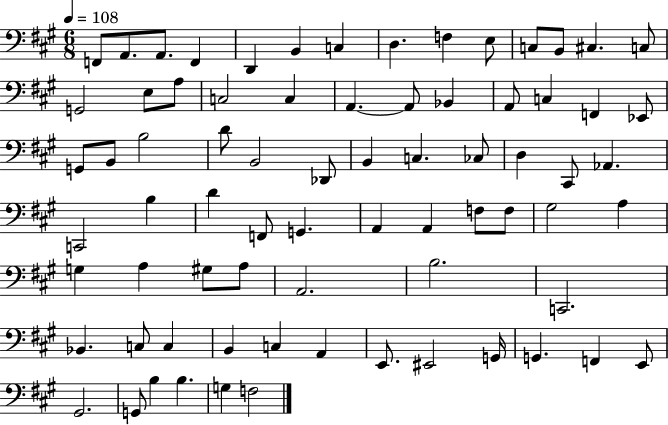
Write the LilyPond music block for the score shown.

{
  \clef bass
  \numericTimeSignature
  \time 6/8
  \key a \major
  \tempo 4 = 108
  f,8 a,8. a,8. f,4 | d,4 b,4 c4 | d4. f4 e8 | c8 b,8 cis4. c8 | \break g,2 e8 a8 | c2 c4 | a,4.~ a,8 bes,4 | a,8 c4 f,4 ees,8 | \break g,8 b,8 b2 | d'8 b,2 des,8 | b,4 c4. ces8 | d4 cis,8 aes,4. | \break c,2 b4 | d'4 f,8 g,4. | a,4 a,4 f8 f8 | gis2 a4 | \break g4 a4 gis8 a8 | a,2. | b2. | c,2. | \break bes,4. c8 c4 | b,4 c4 a,4 | e,8. eis,2 g,16 | g,4. f,4 e,8 | \break gis,2. | g,8 b4 b4. | g4 f2 | \bar "|."
}